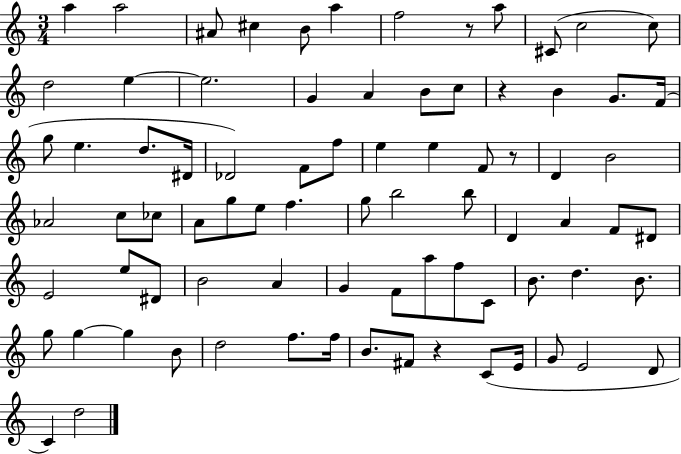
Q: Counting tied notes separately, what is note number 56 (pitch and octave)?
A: F5